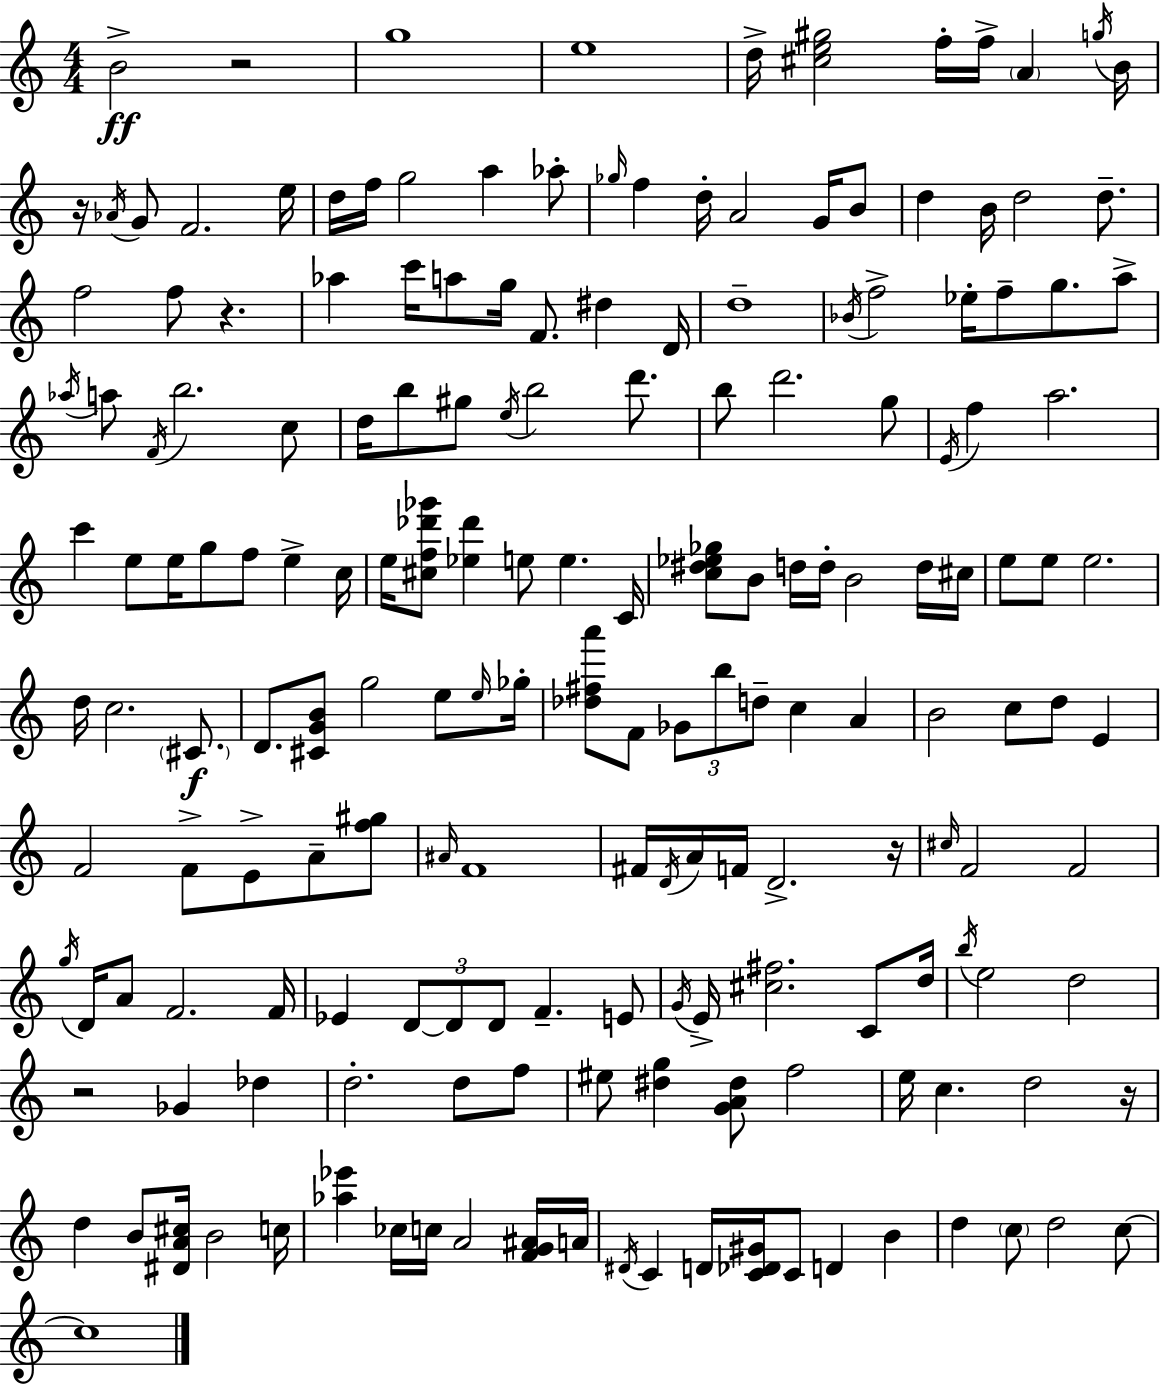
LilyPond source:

{
  \clef treble
  \numericTimeSignature
  \time 4/4
  \key a \minor
  b'2->\ff r2 | g''1 | e''1 | d''16-> <cis'' e'' gis''>2 f''16-. f''16-> \parenthesize a'4 \acciaccatura { g''16 } b'16 | \break r16 \acciaccatura { aes'16 } g'8 f'2. e''16 | d''16 f''16 g''2 a''4 aes''8-. | \grace { ges''16 } f''4 d''16-. a'2 g'16 b'8 | d''4 b'16 d''2 d''8.-- | \break f''2 f''8 r4. | aes''4 c'''16 a''8 g''16 f'8. dis''4 d'16 | d''1-- | \acciaccatura { bes'16 } f''2-> ees''16-. f''8-- g''8. a''8-> | \break \acciaccatura { aes''16 } a''8 \acciaccatura { f'16 } b''2. c''8 | d''16 b''8 gis''8 \acciaccatura { e''16 } b''2 d'''8. | b''8 d'''2. g''8 | \acciaccatura { e'16 } f''4 a''2. | \break c'''4 e''8 e''16 g''8 f''8 e''4-> c''16 | e''16 <cis'' f'' des''' ges'''>8 <ees'' des'''>4 e''8 e''4. c'16 | <c'' dis'' ees'' ges''>8 b'8 d''16 d''16-. b'2 d''16 cis''16 | e''8 e''8 e''2. | \break d''16 c''2. \parenthesize cis'8.\f | d'8. <cis' g' b'>8 g''2 e''8 \grace { e''16 } ges''16-. | <des'' fis'' a'''>8 f'8 \tuplet 3/2 { ges'8 b''8 d''8-- } c''4 a'4 | b'2 c''8 d''8 e'4 | \break f'2 f'8-> e'8-> a'8-- <f'' gis''>8 | \grace { ais'16 } f'1 | fis'16 \acciaccatura { d'16 } a'16 f'16 d'2.-> r16 | \grace { cis''16 } f'2 f'2 | \break \acciaccatura { g''16 } d'16 a'8 f'2. f'16 | ees'4 \tuplet 3/2 { d'8~ d'8 d'8 } f'4.-- e'8 | \acciaccatura { g'16 } e'16-> <cis'' fis''>2. c'8 d''16 | \acciaccatura { b''16 } e''2 d''2 | \break r2 ges'4 des''4 | d''2.-. d''8 f''8 | eis''8 <dis'' g''>4 <g' a' dis''>8 f''2 | e''16 c''4. d''2 r16 | \break d''4 b'8 <dis' a' cis''>16 b'2 c''16 | <aes'' ees'''>4 ces''16 c''16 a'2 <f' g' ais'>16 a'16 | \acciaccatura { dis'16 } c'4 d'16 <c' des' gis'>16 c'8 d'4 b'4 | d''4 \parenthesize c''8 d''2 c''8~ | \break c''1 | \bar "|."
}